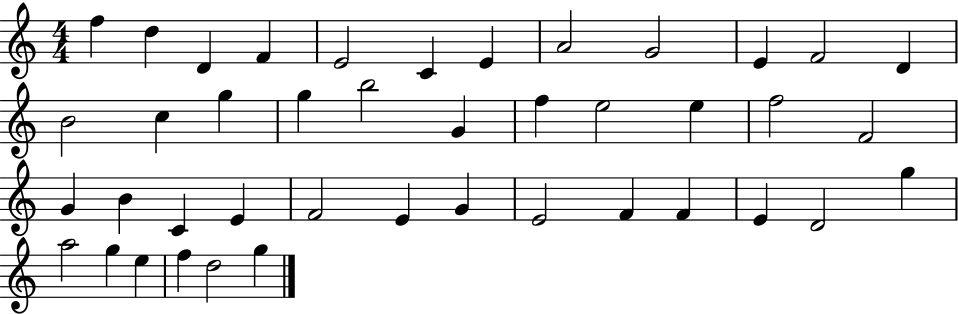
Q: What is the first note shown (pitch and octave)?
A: F5